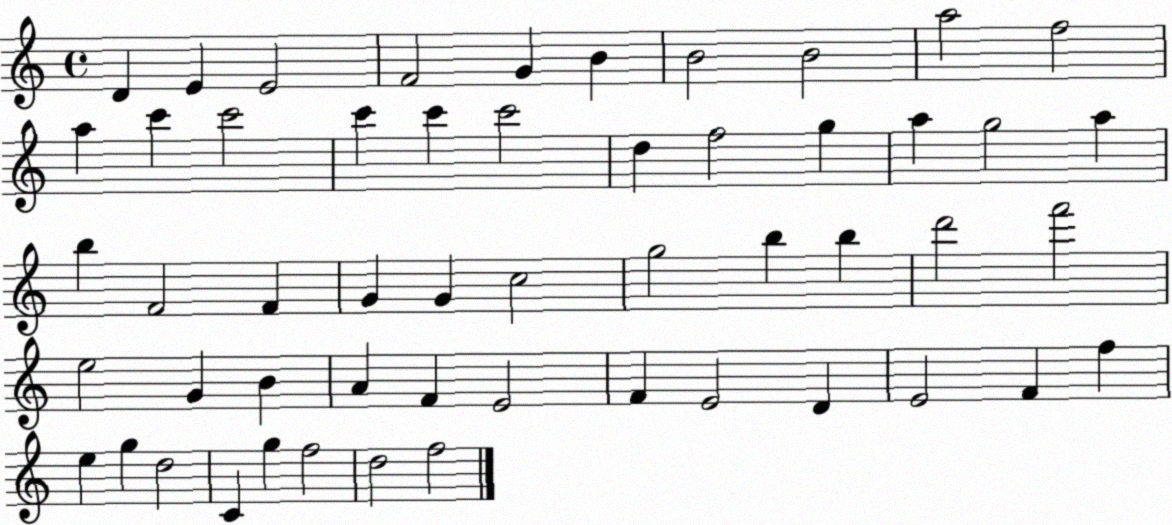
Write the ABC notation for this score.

X:1
T:
M:C
L:1/8
K:C
D2 E2 E4 | F4 G2 B2 | B4 B4 | a4 f4 |
a2 c'2 c'4 | c'2 c'2 c'4 | d2 f4 g2 | a2 g4 a2 |
b2 F4 F2 | G2 G2 c4 | g4 b2 b2 | d'4 f'4 |
e4 G2 B2 | A2 F2 E4 | F2 E4 D2 | E4 F2 f2 |
e2 g2 d4 | C2 g2 f4 | d4 f4 |]